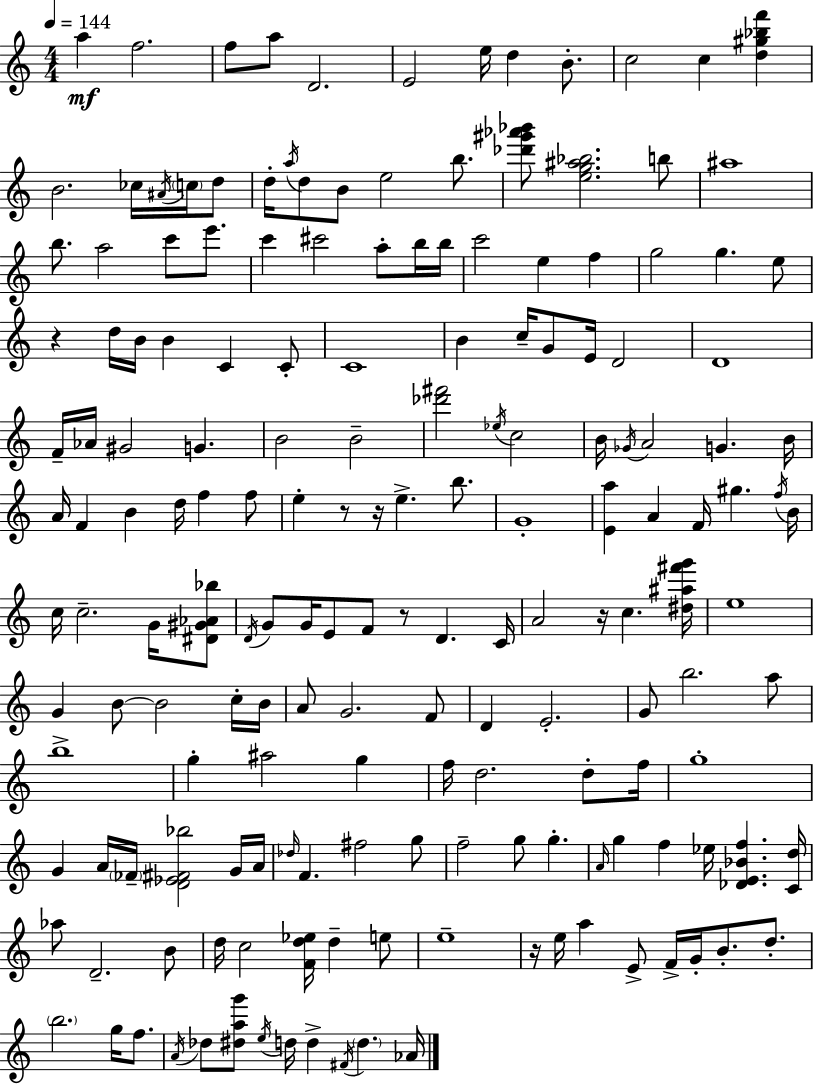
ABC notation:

X:1
T:
M:4/4
L:1/8
Q:1/4=144
K:Am
!mf!a2 f6 | f a D6 | E4 e/2 d2 .B3/2 | c4 c2 [d^g_bf']2 |
B6 _c/2 {/^A/2} =c/2 d | .d/2 {/a/2} d B e4 b3/2 | [_d'^g'_a'_b'] [e=g^a_b]6 =b | ^a8 |
b3/2 a4 c' e'3/2 | c'2 ^c'4 .a b/2 b/2 | c'4 e2 f2 | g4 g3 e |
z2 d/2 B/2 B2 C2 .C | C8 | B2 !tenuto!c/2 G E/2 D4 | D8 |
!tenuto!F/2 _A/2 ^G4 =G3 | B4 !tenuto!B4 | [_d'^f']4 {/_e/2} c4 | B/2 {/_G/2} A4 =G3 B/2 |
A/2 F2 B2 d/2 f2 f | .e2 z z/2 !accent!e3 b3/2 | .G8 | [Ea]2 A2 F/2 ^g3 {/f/2} B/2 |
c/2 !tenuto!c6 G/2 [^D^G_A_b] | {/D/2} G G/2 E F z D3 C/2 | A4 z/2 c3 [^d^a^f'g']/2 | e8 |
G2 B- B4 .c/2 B/2 | A G6 F | D2 .E6 | G b6 a |
!accent!b8 | .g2 ^a4 g2 | f/2 d6 .d f/2 | .g8 |
G2 A/2 !tenuto!_F/2 [D_E^F_b]4 G/2 A/2 | {_d/2} F3 ^f4 g | !tenuto!f4 g .g3 | {A/2} g2 f2 _e/2 [_D=E_Bf]3 [C=d]/2 |
_a !tenuto!D6 B | d/2 c4 [Fd_e]/2 !tenuto!d2 =e | !tenuto!e8 | z/2 e/2 a2 !accent!E !accent!F/2 .G/2 .B3/2 .d3/2 |
b6 g/2 f3/2 | {/A/2} _d [^dag'] {/e/2} =d/2 !accent!=d2 {/^F/2} =d3 _A/2 |]